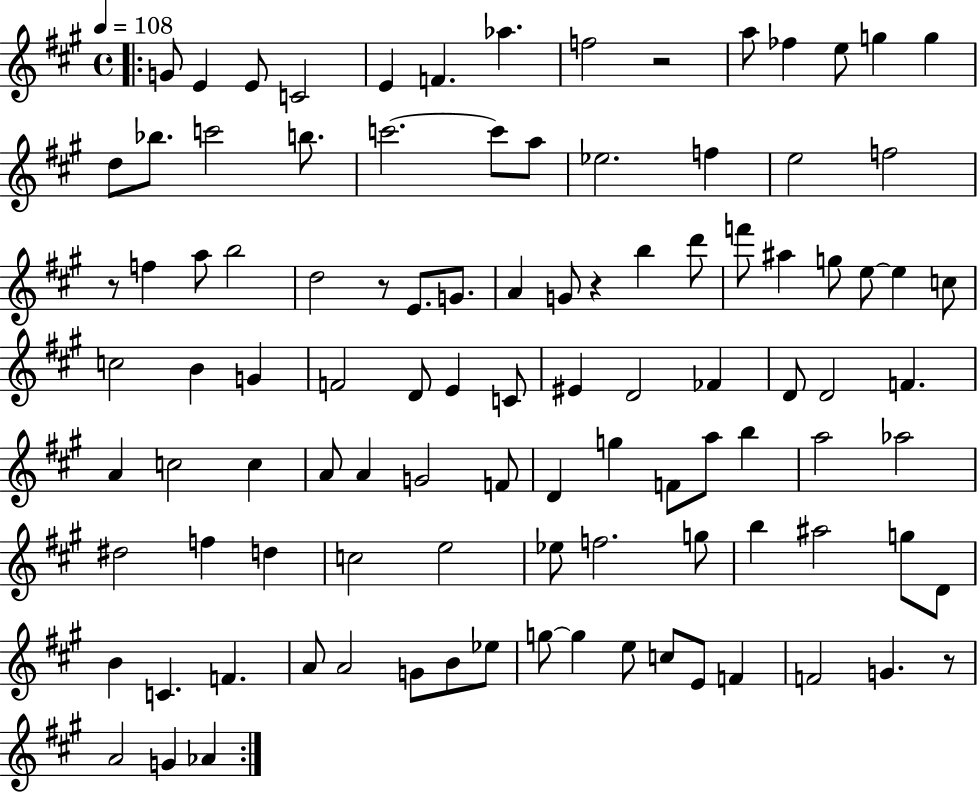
{
  \clef treble
  \time 4/4
  \defaultTimeSignature
  \key a \major
  \tempo 4 = 108
  \repeat volta 2 { \bar ".|:" g'8 e'4 e'8 c'2 | e'4 f'4. aes''4. | f''2 r2 | a''8 fes''4 e''8 g''4 g''4 | \break d''8 bes''8. c'''2 b''8. | c'''2.~ c'''8 a''8 | ees''2. f''4 | e''2 f''2 | \break r8 f''4 a''8 b''2 | d''2 r8 e'8. g'8. | a'4 g'8 r4 b''4 d'''8 | f'''8 ais''4 g''8 e''8~ e''4 c''8 | \break c''2 b'4 g'4 | f'2 d'8 e'4 c'8 | eis'4 d'2 fes'4 | d'8 d'2 f'4. | \break a'4 c''2 c''4 | a'8 a'4 g'2 f'8 | d'4 g''4 f'8 a''8 b''4 | a''2 aes''2 | \break dis''2 f''4 d''4 | c''2 e''2 | ees''8 f''2. g''8 | b''4 ais''2 g''8 d'8 | \break b'4 c'4. f'4. | a'8 a'2 g'8 b'8 ees''8 | g''8~ g''4 e''8 c''8 e'8 f'4 | f'2 g'4. r8 | \break a'2 g'4 aes'4 | }
}